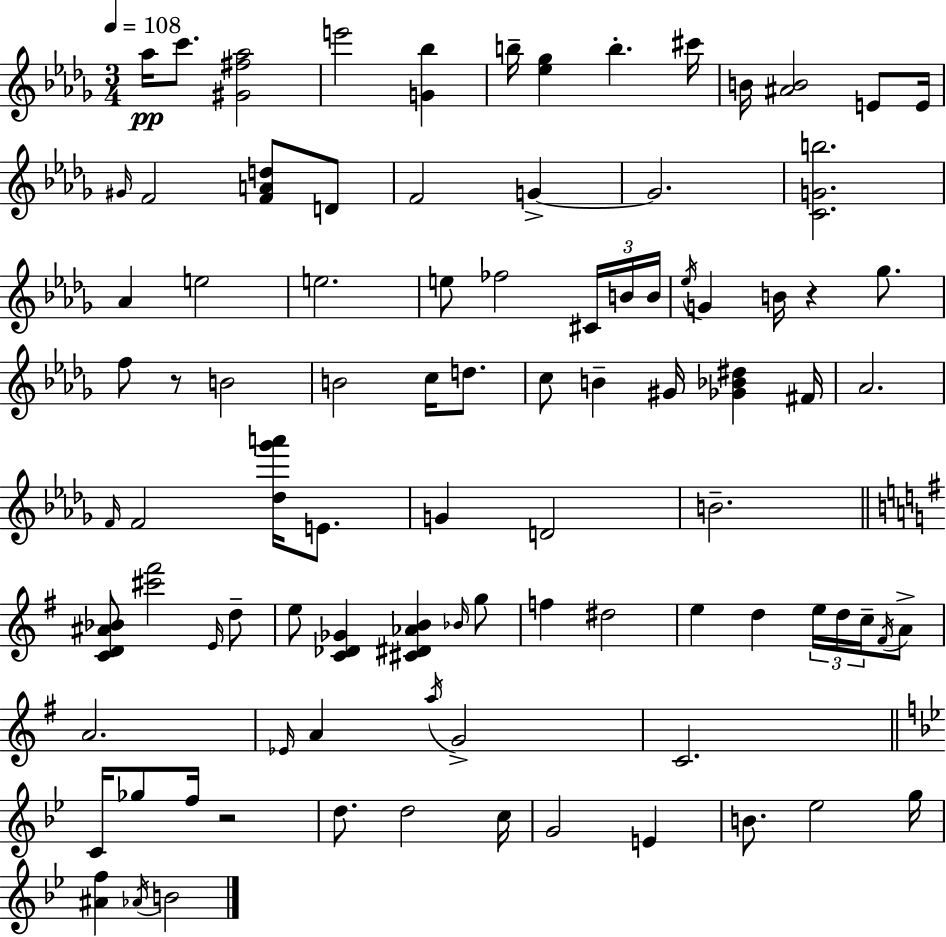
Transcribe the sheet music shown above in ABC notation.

X:1
T:
M:3/4
L:1/8
Q:1/4=108
K:Bbm
!pp!a/2 c'3/2 [^G^fa]4 | =e'4 [=Gb]2 | !tenuto!=b/2 [eg]2 .=b3 ^c'/2 | =B/2 [^A=B]4 =E =E/2 |
{^G/2} F4 [F=A=d] =D | F4 !accent!=G2- | =G6 | [C=G=b]6 |
A2 =e4 | =e6 | =e _f4 (3^C/2 =B/2 =B/2 | {/e/2} =G2 =B/2 z2 _g3/2 |
f z =B4 | =B4 c/2 =d3/2 | c !tenuto!=B2 ^G/2 [_G_B^d]2 ^F/2 | A6 |
{F/2} F4 [dg'=a']/2 =E3/2 | =G2 =D4 | !tenuto!=B6 ||
K:G
[CD^A_B] [^c'f']4 {E/2} !tenuto!d | e [C_D_G]2 [^C^D_AB]2 {_B/2} =g | =f2 ^d4 | e2 d2 (3e/2 d/2 !tenuto!c/2 {/F/2} !accent!A |
A6 | {_E/2} A2 {/a/2} !accent!G4 | C6 ||
K:Bb
C/2 _g f/2 z4 | d3/2 d4 c/2 | G4 =E2 | =B3/2 e4 g/2 |
[^Af]2 {/_A/2} =B4 |]